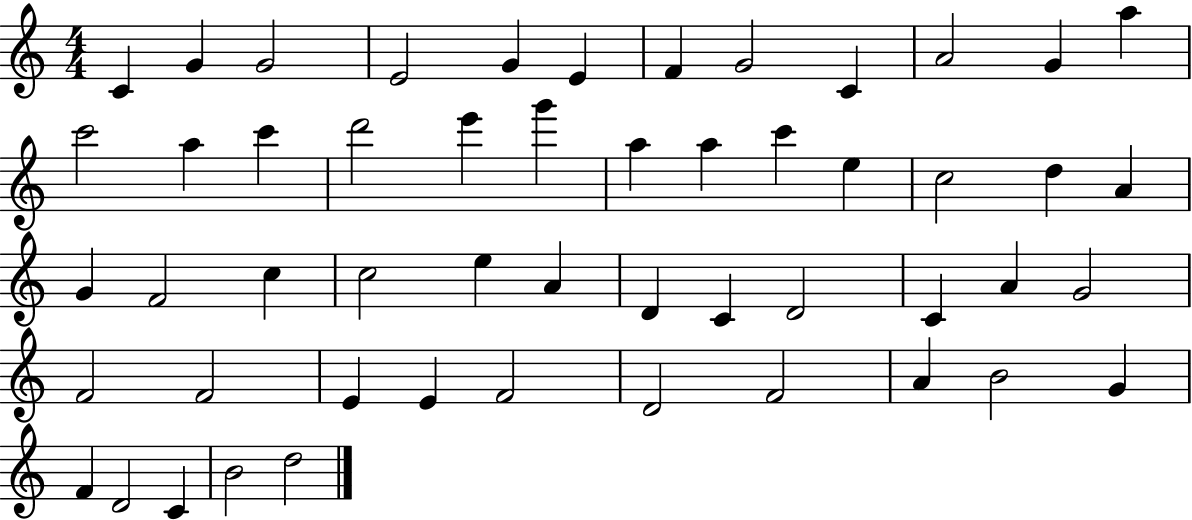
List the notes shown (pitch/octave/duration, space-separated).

C4/q G4/q G4/h E4/h G4/q E4/q F4/q G4/h C4/q A4/h G4/q A5/q C6/h A5/q C6/q D6/h E6/q G6/q A5/q A5/q C6/q E5/q C5/h D5/q A4/q G4/q F4/h C5/q C5/h E5/q A4/q D4/q C4/q D4/h C4/q A4/q G4/h F4/h F4/h E4/q E4/q F4/h D4/h F4/h A4/q B4/h G4/q F4/q D4/h C4/q B4/h D5/h